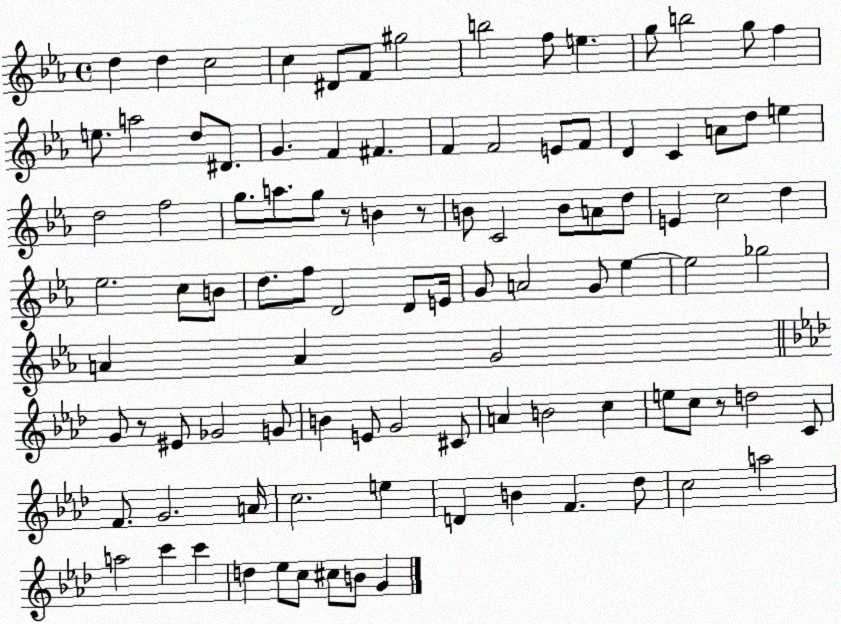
X:1
T:
M:C
L:1/8
K:Eb
d2 d2 c4 | c2 ^D F ^g4 | =b4 f =e3 | g =b4 g f2 |
=e3/2 =a4 d ^D3/2 | G3 F2 ^F3 | F2 F4 =E F | D2 C2 =A d =e2 |
d4 f4 | g3/2 =a3/2 g z =B2 z | =B C4 =B =A d | =E2 c4 d2 |
e6 c =B | d3/2 f D4 D =E/2 | G =A4 G e2- | e4 _g4 |
=A2 =A2 G4 ||
K:Fm
G z ^E _G4 =G | =B2 =E G4 ^C | =A2 =B4 c2 | =e c z =d4 C |
F3/2 G6 =A/2 | c6 =e2 | =D2 =B2 F3 _d | c4 =a4 |
=a4 c'2 c'2 | =d2 e c ^c =B G2 |]